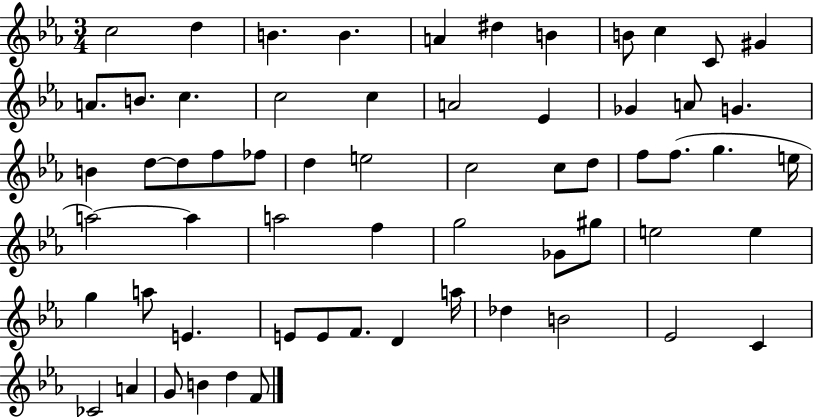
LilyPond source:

{
  \clef treble
  \numericTimeSignature
  \time 3/4
  \key ees \major
  c''2 d''4 | b'4. b'4. | a'4 dis''4 b'4 | b'8 c''4 c'8 gis'4 | \break a'8. b'8. c''4. | c''2 c''4 | a'2 ees'4 | ges'4 a'8 g'4. | \break b'4 d''8~ d''8 f''8 fes''8 | d''4 e''2 | c''2 c''8 d''8 | f''8 f''8.( g''4. e''16 | \break a''2~) a''4 | a''2 f''4 | g''2 ges'8 gis''8 | e''2 e''4 | \break g''4 a''8 e'4. | e'8 e'8 f'8. d'4 a''16 | des''4 b'2 | ees'2 c'4 | \break ces'2 a'4 | g'8 b'4 d''4 f'8 | \bar "|."
}